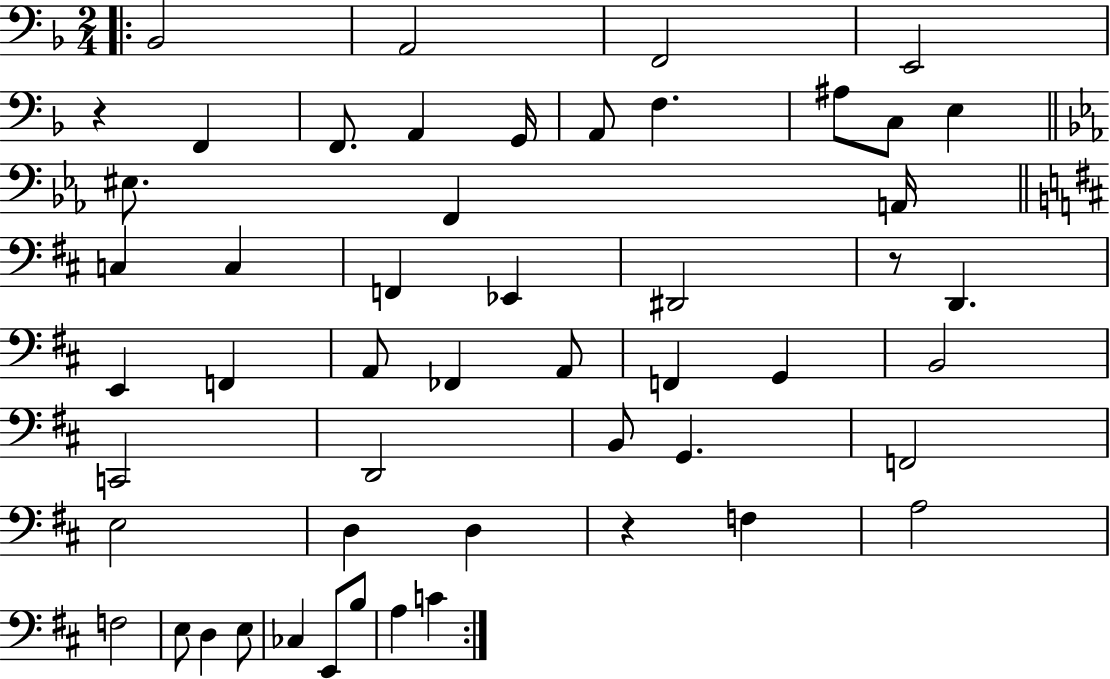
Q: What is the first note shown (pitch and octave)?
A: Bb2